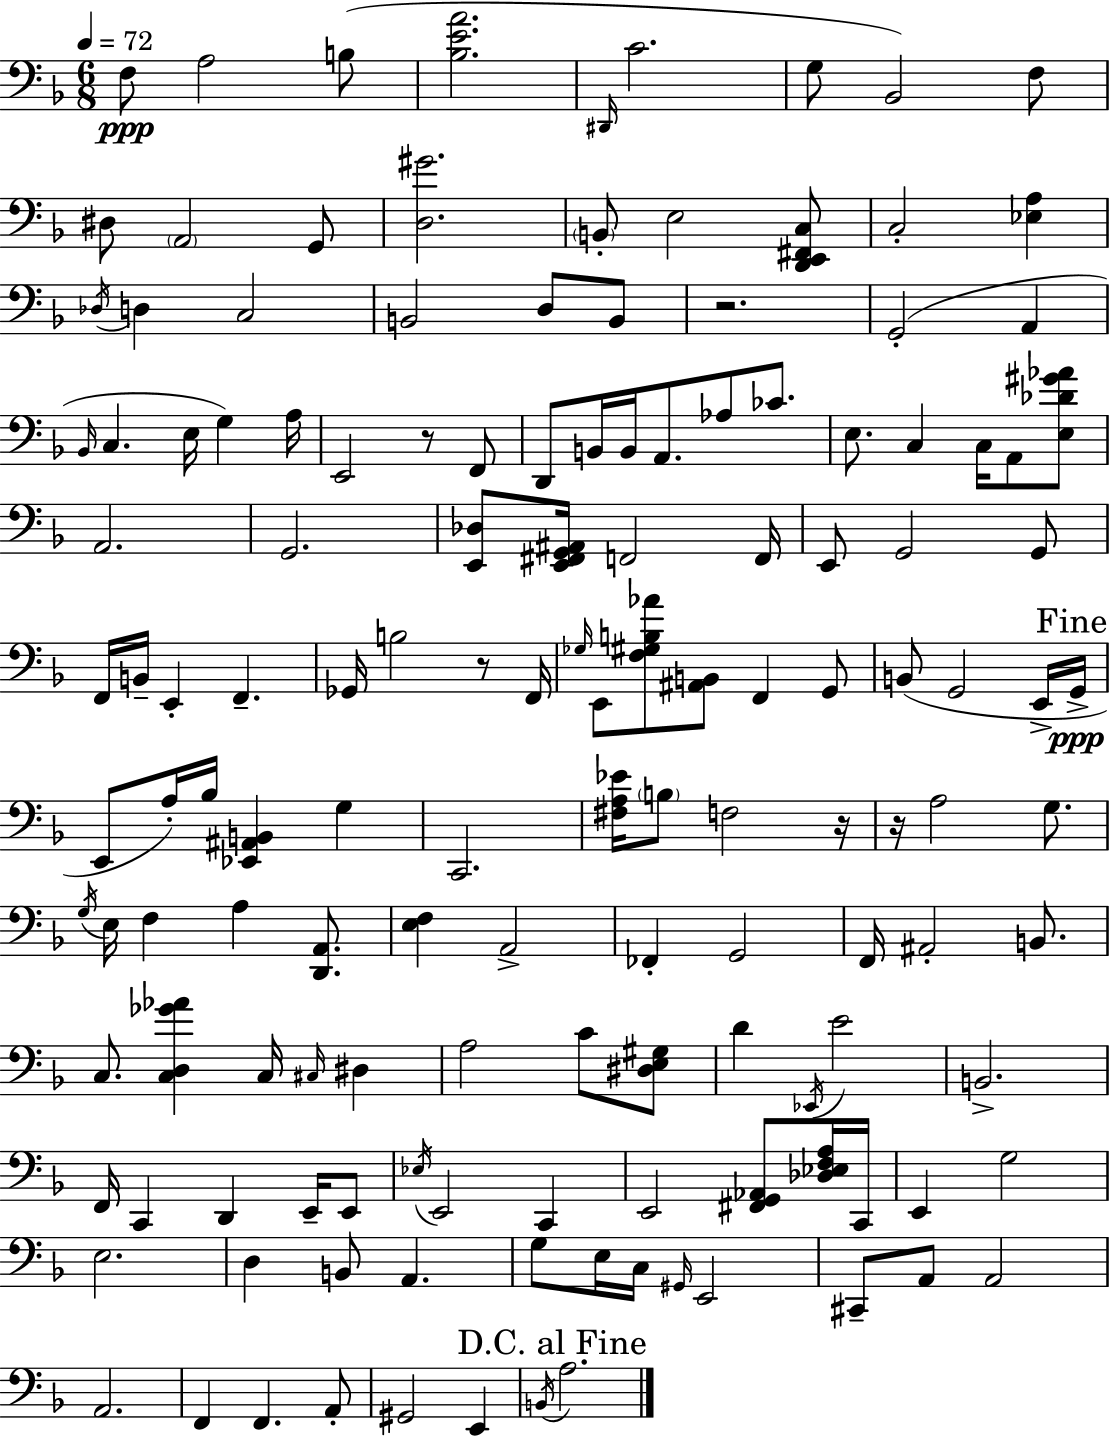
F3/e A3/h B3/e [Bb3,E4,A4]/h. {D#2/s} C4/h. G3/e Bb2/h F3/e D#3/e A2/h G2/e [D3,G#4]/h. B2/e E3/h [D2,E2,F#2,C3]/e C3/h [Eb3,A3]/q {Db3/s} D3/q C3/h B2/h D3/e B2/e R/h. G2/h A2/q {Bb2/s} C3/q. E3/s G3/q A3/s E2/h R/e F2/e D2/e B2/s B2/s A2/e. Ab3/e Cb4/e. E3/e. C3/q C3/s A2/e [E3,Db4,G#4,Ab4]/e A2/h. G2/h. [E2,Db3]/e [E2,F#2,G2,A#2]/s F2/h F2/s E2/e G2/h G2/e F2/s B2/s E2/q F2/q. Gb2/s B3/h R/e F2/s {Gb3/s} E2/e [F3,G#3,B3,Ab4]/e [A#2,B2]/e F2/q G2/e B2/e G2/h E2/s G2/s E2/e A3/s Bb3/s [Eb2,A#2,B2]/q G3/q C2/h. [F#3,A3,Eb4]/s B3/e F3/h R/s R/s A3/h G3/e. {G3/s} E3/s F3/q A3/q [D2,A2]/e. [E3,F3]/q A2/h Fb2/q G2/h F2/s A#2/h B2/e. C3/e. [C3,D3,Gb4,Ab4]/q C3/s {C#3/s} D#3/q A3/h C4/e [D#3,E3,G#3]/e D4/q {Eb2/s} E4/h B2/h. F2/s C2/q D2/q E2/s E2/e {Eb3/s} E2/h C2/q E2/h [F#2,G2,Ab2]/e [Db3,Eb3,F3,A3]/s C2/s E2/q G3/h E3/h. D3/q B2/e A2/q. G3/e E3/s C3/s {G#2/s} E2/h C#2/e A2/e A2/h A2/h. F2/q F2/q. A2/e G#2/h E2/q {B2/s} A3/h.